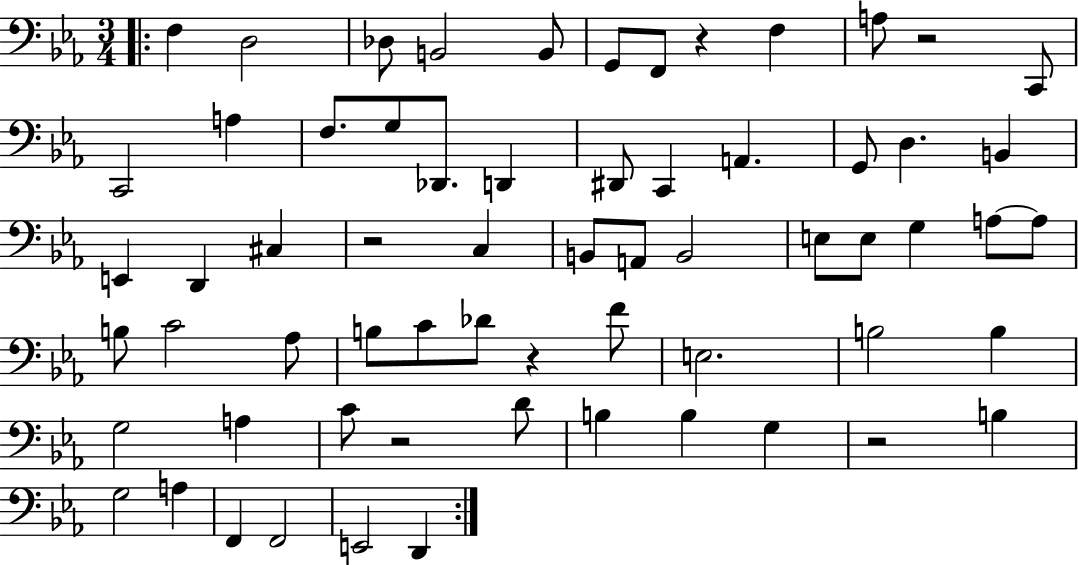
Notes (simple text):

F3/q D3/h Db3/e B2/h B2/e G2/e F2/e R/q F3/q A3/e R/h C2/e C2/h A3/q F3/e. G3/e Db2/e. D2/q D#2/e C2/q A2/q. G2/e D3/q. B2/q E2/q D2/q C#3/q R/h C3/q B2/e A2/e B2/h E3/e E3/e G3/q A3/e A3/e B3/e C4/h Ab3/e B3/e C4/e Db4/e R/q F4/e E3/h. B3/h B3/q G3/h A3/q C4/e R/h D4/e B3/q B3/q G3/q R/h B3/q G3/h A3/q F2/q F2/h E2/h D2/q